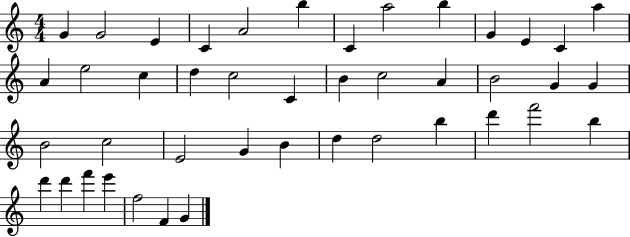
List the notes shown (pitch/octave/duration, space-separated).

G4/q G4/h E4/q C4/q A4/h B5/q C4/q A5/h B5/q G4/q E4/q C4/q A5/q A4/q E5/h C5/q D5/q C5/h C4/q B4/q C5/h A4/q B4/h G4/q G4/q B4/h C5/h E4/h G4/q B4/q D5/q D5/h B5/q D6/q F6/h B5/q D6/q D6/q F6/q E6/q F5/h F4/q G4/q